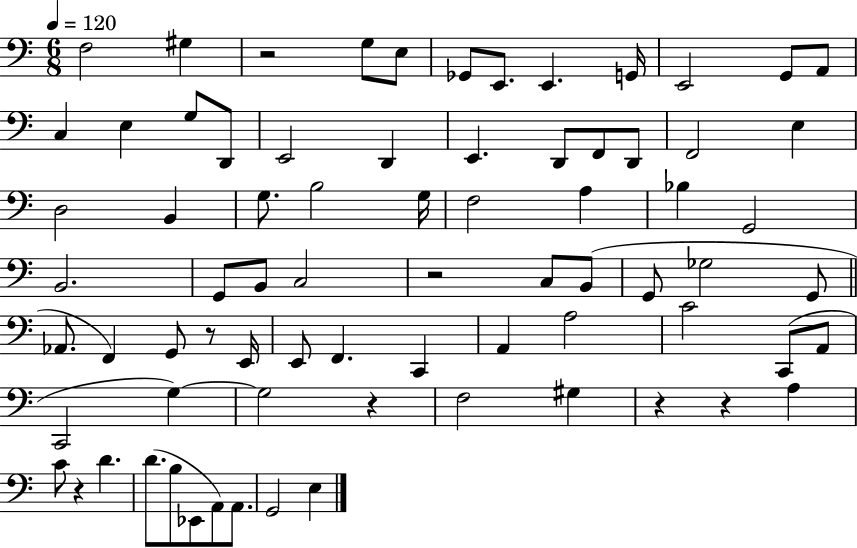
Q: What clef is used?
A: bass